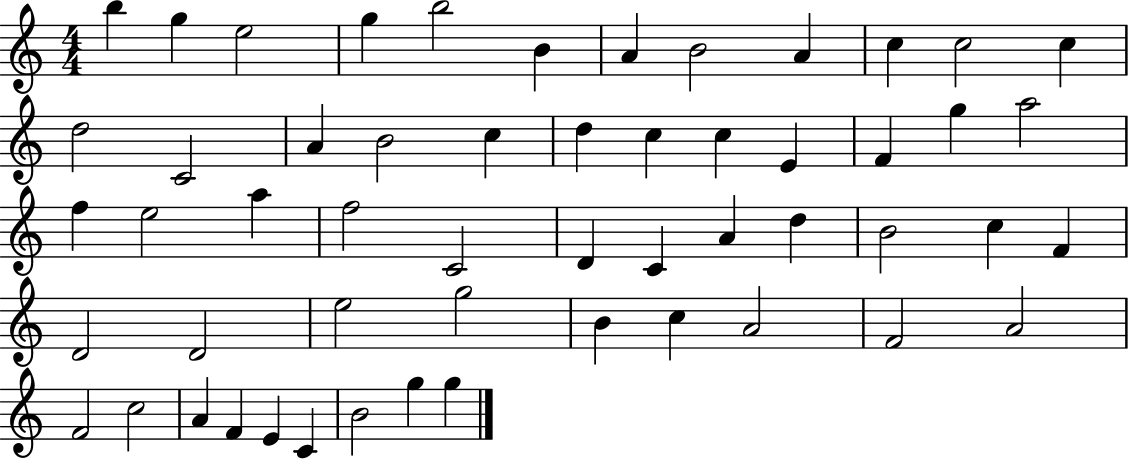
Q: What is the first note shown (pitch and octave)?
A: B5